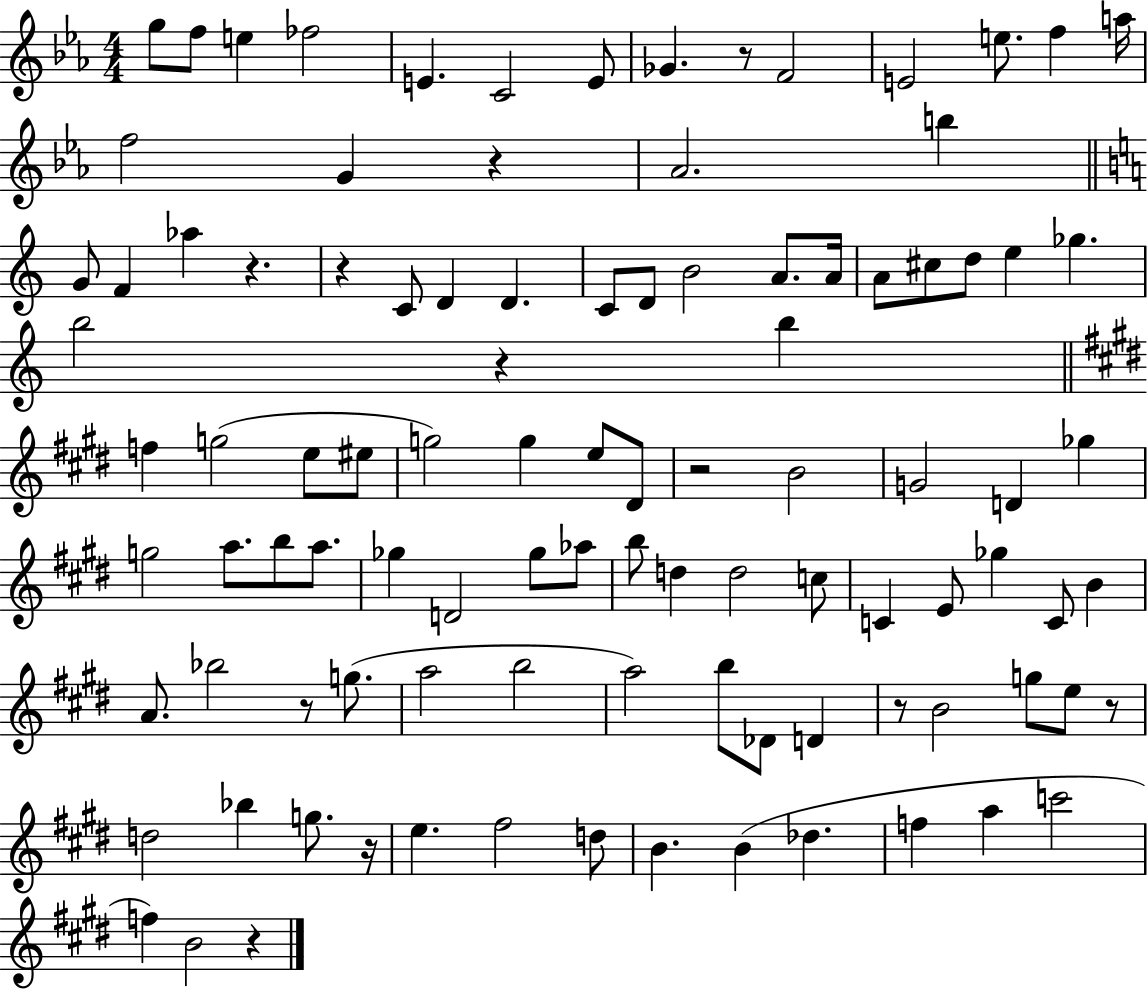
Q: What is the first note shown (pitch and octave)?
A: G5